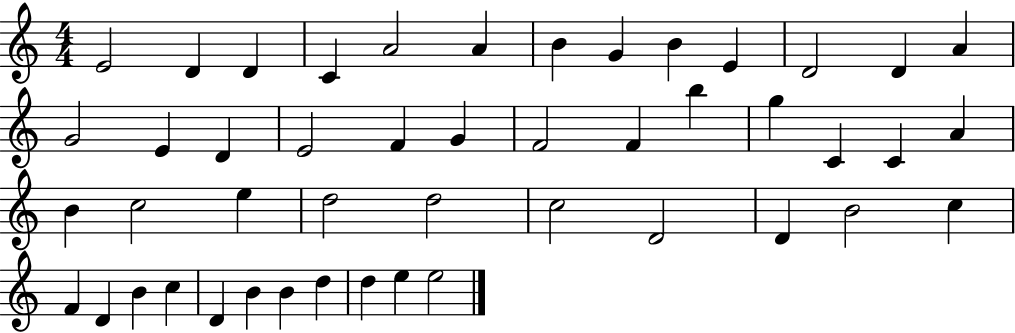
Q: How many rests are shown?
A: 0